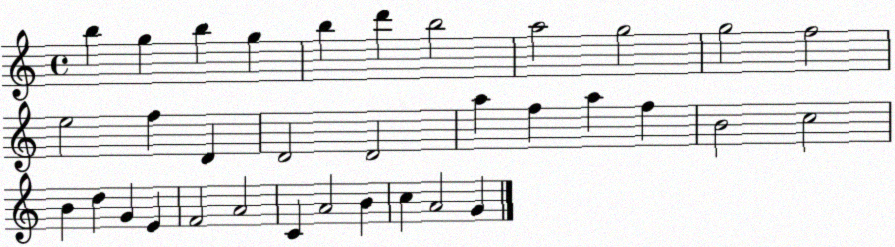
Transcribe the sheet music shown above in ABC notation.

X:1
T:
M:C
L:1/8
K:C
b2 g2 b2 g2 | b2 d'2 b4 | a4 g4 | g4 f4 |
e4 f2 D2 | D4 D4 | a2 f2 a2 f2 | B4 c4 |
B2 d2 G2 E2 | F4 A4 | C2 A4 B2 | c2 A4 G2 |]